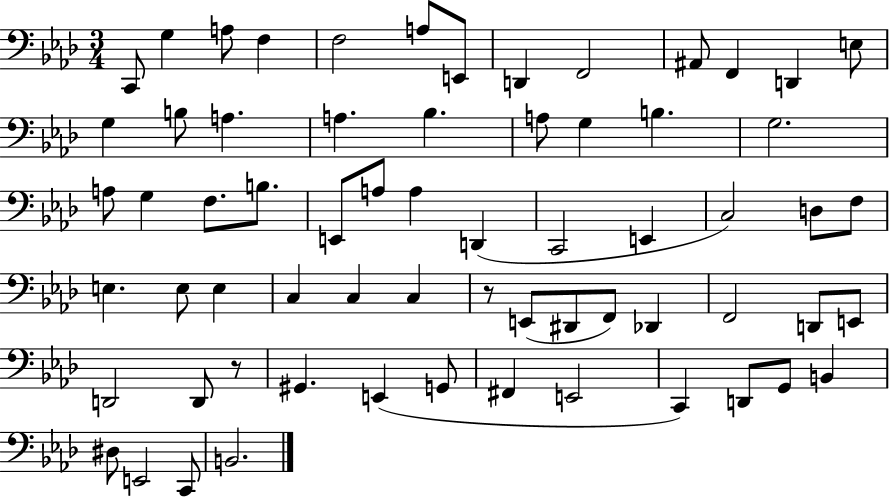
{
  \clef bass
  \numericTimeSignature
  \time 3/4
  \key aes \major
  c,8 g4 a8 f4 | f2 a8 e,8 | d,4 f,2 | ais,8 f,4 d,4 e8 | \break g4 b8 a4. | a4. bes4. | a8 g4 b4. | g2. | \break a8 g4 f8. b8. | e,8 a8 a4 d,4( | c,2 e,4 | c2) d8 f8 | \break e4. e8 e4 | c4 c4 c4 | r8 e,8( dis,8 f,8) des,4 | f,2 d,8 e,8 | \break d,2 d,8 r8 | gis,4. e,4( g,8 | fis,4 e,2 | c,4) d,8 g,8 b,4 | \break dis8 e,2 c,8 | b,2. | \bar "|."
}